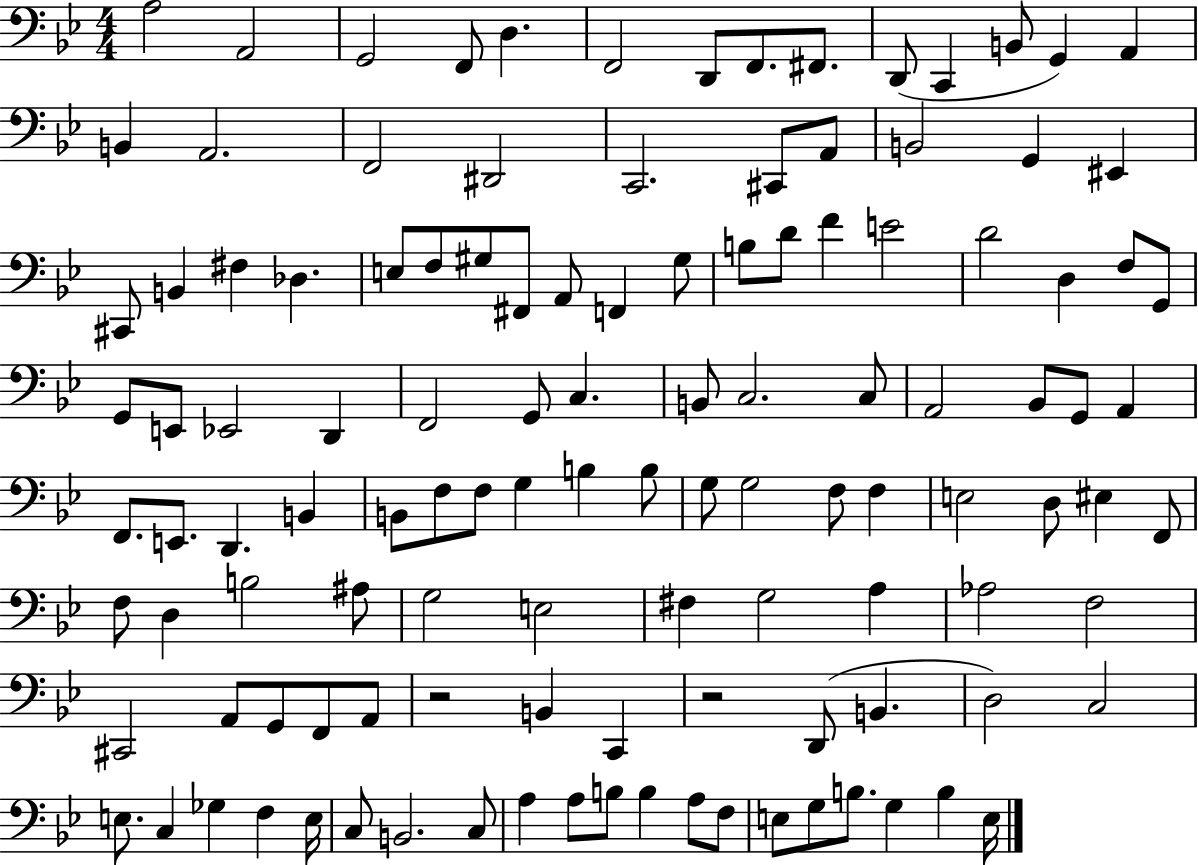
X:1
T:
M:4/4
L:1/8
K:Bb clef=bass
A,4 A,,4 | G,,4 F,, D,3 | F,,4 D,, F,,3/2 ^F,,3/2 | (D,, C,,2 =B,, G,,2) A,,2 |
=B,,2 A,,6 | F,,4 ^D,,4 | C,,6 ^C,, A,, | =B,,4 G,,2 ^E,,2 |
^C,, =B,,2 ^F,2 _D,3 | =E, F, ^G, ^F,, A,, =F,,2 ^G, | =B, D F2 =E4 | D4 D,2 F, G,, |
G,, =E,, _E,,4 D,,2 | F,,4 G,, C,3 | =B,, C,6 C, | A,,4 B,, G,, A,,2 |
F,,3/2 =E,,3/2 D,,3 =B,,2 | =B,, F, F, G,2 =B,2 =B, | G, G,4 F, F,2 | =E,4 D, ^E,2 F,, |
F, D,2 =B,4 ^A, | G,4 =E,4 | ^F,2 G,4 A,2 | _A,4 F,4 |
^C,,4 A,, G,, F,, A,, | z4 =B,,2 C,,2 | z4 (D,, =B,,3 | D,4) C,4 |
=E,3/2 C,2 _G,2 F,2 =E,/2 | C, =B,,6 C, | A,2 A, =B, =B,2 A, F, | =E, G, =B,3/2 G,2 =B,2 =E,/2 |]